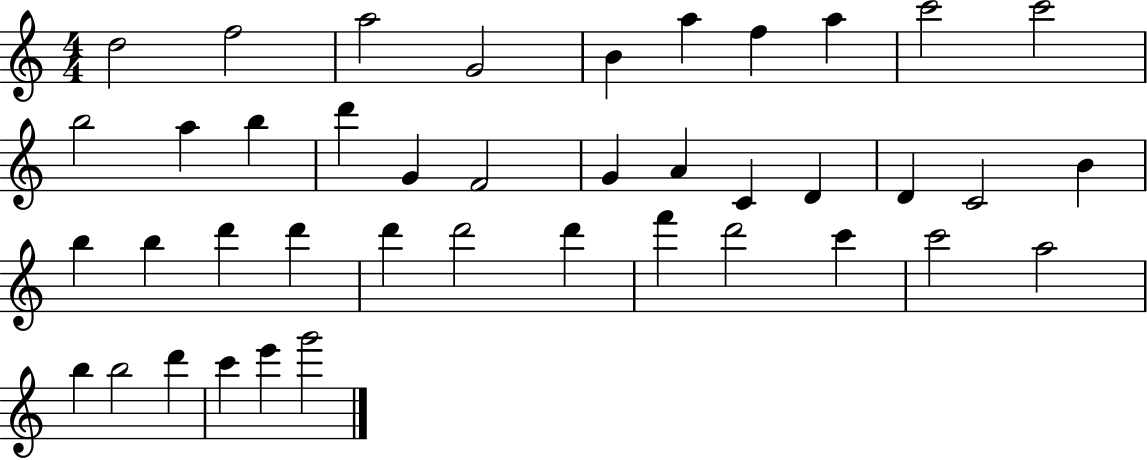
X:1
T:
M:4/4
L:1/8
K:C
d4 f4 | a4 G4 | B2 a2 f2 a2 | c'4 c'4 |
b4 a2 b2 | d'2 G2 F4 | G2 A2 C2 D2 | D2 C4 B2 |
b2 b2 d'2 d'2 | d'2 d'4 d'2 | f'2 d'4 c'2 | c'4 a4 |
b2 b4 d'2 | c'2 e'2 g'4 |]